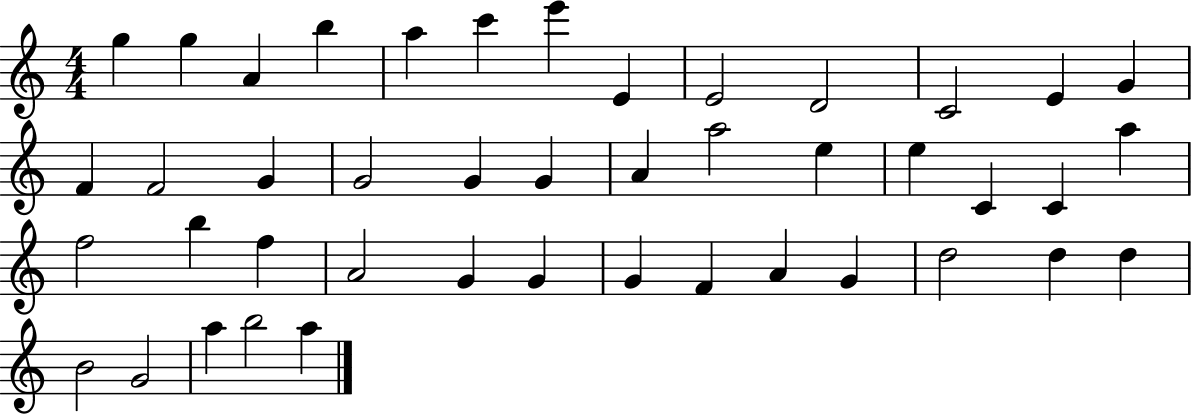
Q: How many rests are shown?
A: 0